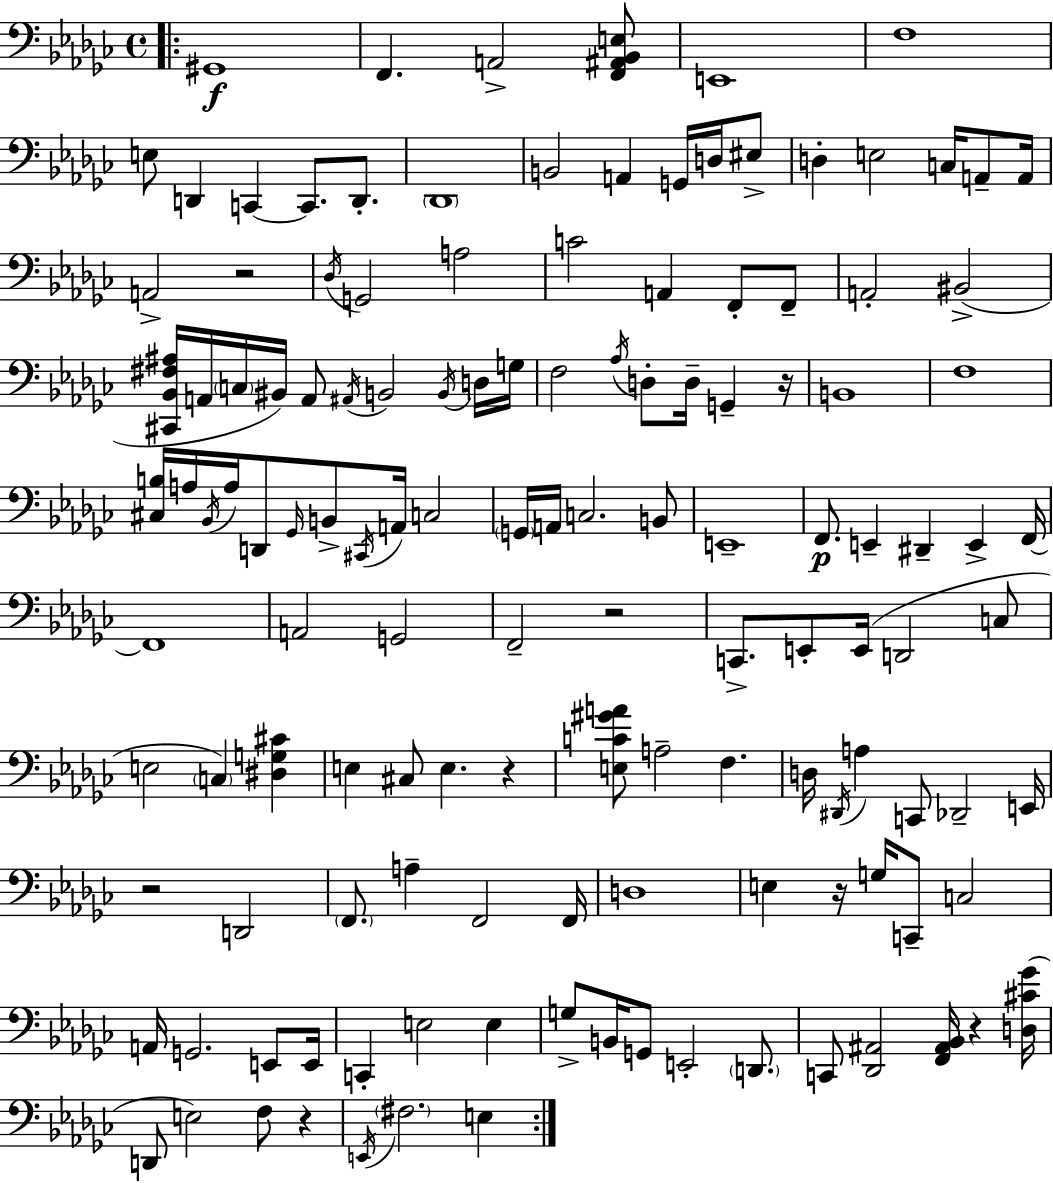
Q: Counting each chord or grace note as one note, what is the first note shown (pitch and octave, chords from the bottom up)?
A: G#2